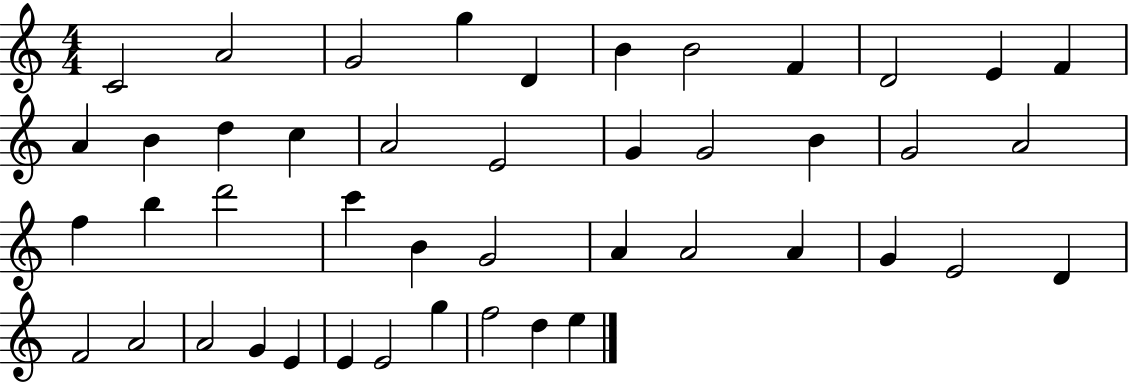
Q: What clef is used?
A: treble